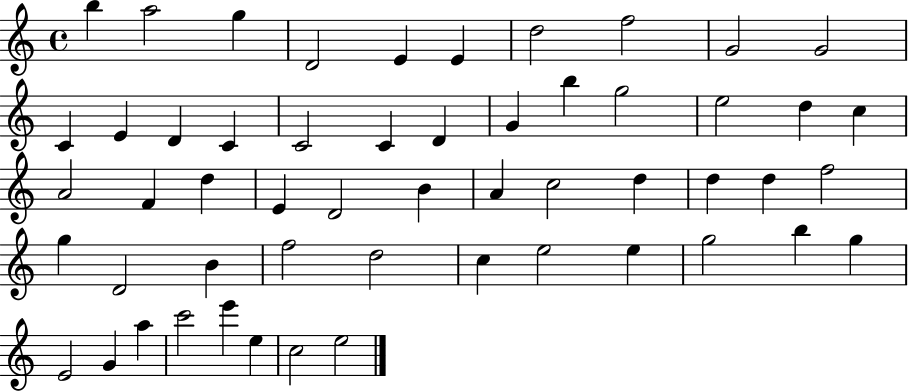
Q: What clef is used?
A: treble